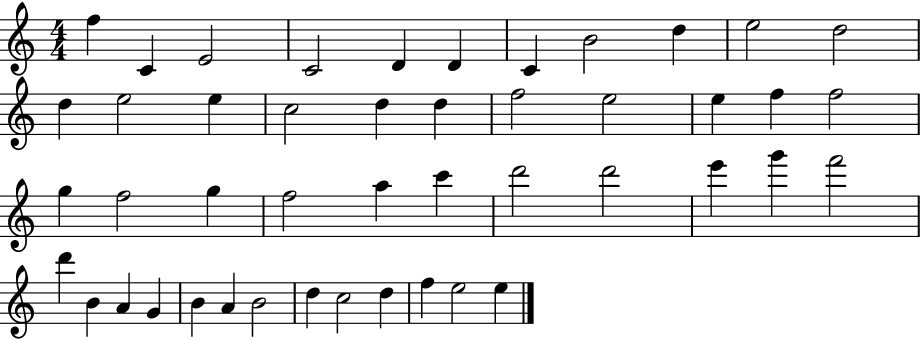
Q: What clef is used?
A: treble